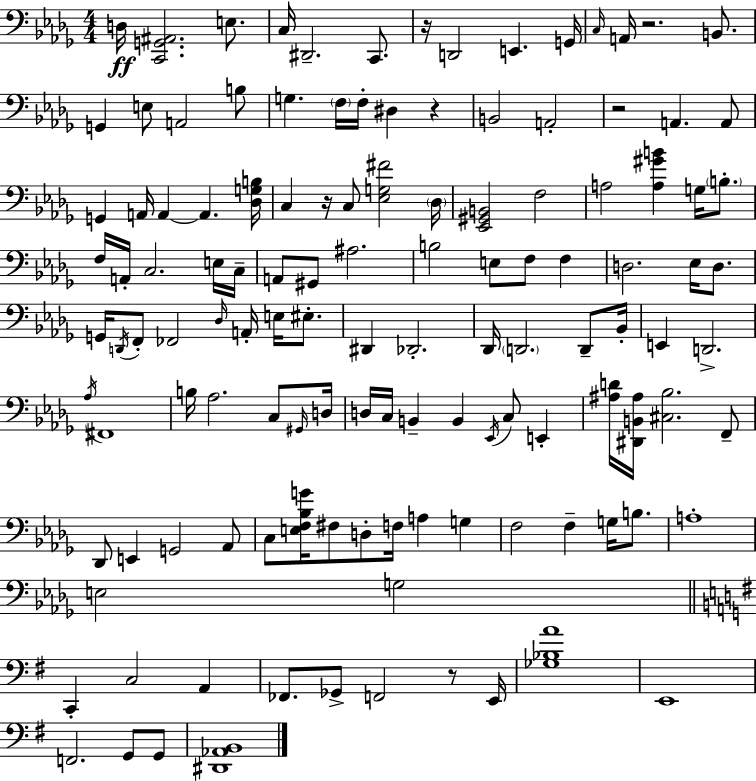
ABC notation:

X:1
T:
M:4/4
L:1/8
K:Bbm clef=bass
!ff!=D,/2 [C,,=G,,^A,,]6 =E,3/2 | C,/2 !tenuto!^D,,6 C,,3/2 | z/2 =D,,4 =E,,3 =G,,/2 | {C,/2} =A,,/2 z6 =B,,3/2 |
=G,,2 =E, =A,,4 =B, | =G,3 F,/2 .F,/2 ^D,2 z2 | =B,,4 .=A,,4 | z4 =A,,3 =A,, |
=G,,2 =A,,/2 =A,,2- =A,,3 [D,=G,=B,]/2 | C,2 z/2 C, [E,=G,^F]4 D,/2 | [E,,^G,,=B,,]4 F,4 | =A,4 [=A,^G=B]2 =G,/2 .=B,3/2 |
F,/2 .=A,,/2 C,6 =E,/2 !tenuto!C,/2 | =A,, ^G,, ^A,6 | =B,4 =E, F, F,2 | =D,6 E,/2 =D,3/2 |
=G,,/2 {/=D,,/2} .F,, _F,,4 {_D,/2} .=A,,/2 =E,/2 .^E,3/2 | ^D,,2 ._D,,6 | D,,/2 =D,,6 !tenuto!=D,, .B,,/2 | =E,,2 !accent!=D,,6 |
{/A,/2} ^F,,8 | =B,/2 A,6 C, {^G,,/2} =D,/2 | =D,/2 C,/2 !tenuto!=B,,2 =B,,2 {/E,,/2} C, .=E,,2 | [^A,=D]/2 [^D,,=B,,^A,]/2 [^C,_B,]6 !tenuto!F,, |
D,, =E,,2 =G,,4 A,, | C, [=E,F,B,=G]/2 ^F, .=D, =F,/2 =A,2 =G,2 | F,4 !tenuto!F,2 =G,/2 =B,3/2 | .=A,8 |
=E,4 =G,4 ||
K:G clef=bass
.C,,2 C,4 A,,2 | _F,,3/2 !accent!_G,, =F,,4 z E,,/2 | [_G,_B,A]8 | E,,8 |
=F,,6 G,, G,, | [^D,,_A,,B,,]8 |]